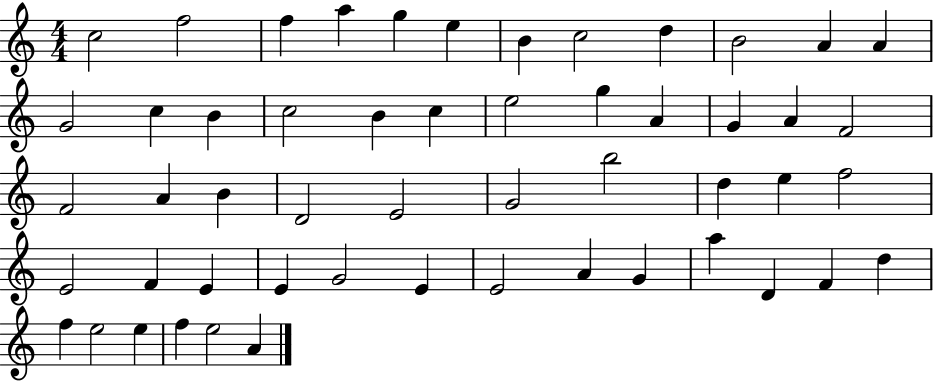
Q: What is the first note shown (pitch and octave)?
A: C5